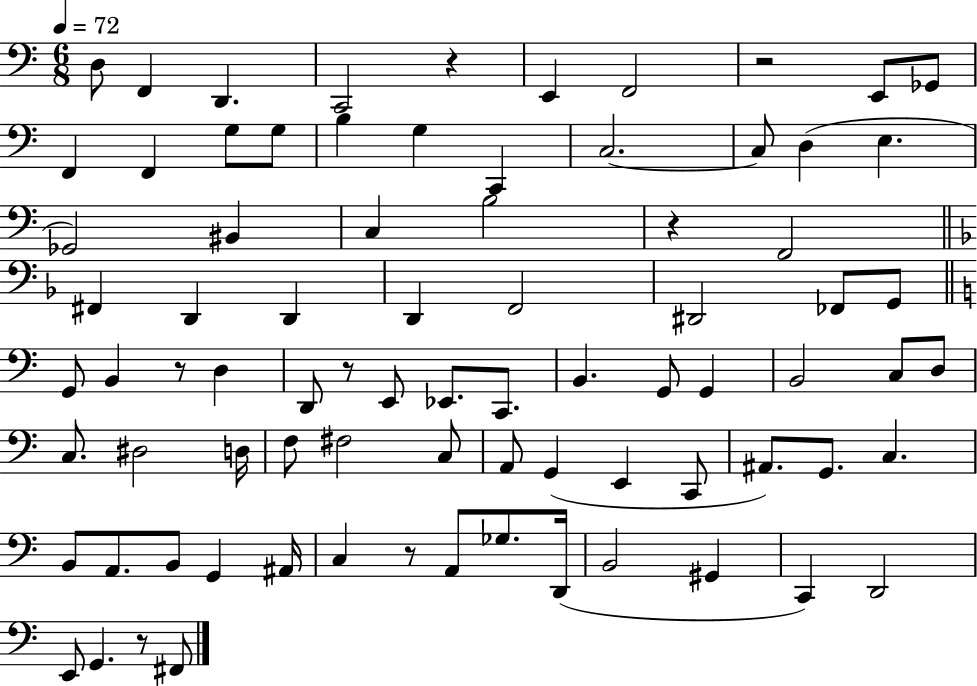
X:1
T:
M:6/8
L:1/8
Q:1/4=72
K:C clef=bass
D, F,,2 D,,3 | C,,4 z2 | E,,2 F,,4 | z4 E,, _G,, |
F,,2 F,,2 G, G, | B,2 G,2 C,,2 | C,6- | C, (D,2 E,3 |
_G,,4) ^B,,2 | C,2 B,4 | z2 F,,4 ||
K:Dm clef=bass
^F,,2 D,,2 D,,2 | D,,2 F,,4 | ^D,,4 _F,, G,, ||
K:C clef=bass
G,, B,,2 z D,2 | D,, z E,, _E,,3/2 C,,3/2 | B,,3 G,, G,,2 | B,,4 C, D, |
C,3/2 ^D,4 =D,/2 | F, ^F,4 C, | A,, (G,,2 E,,2 C,, | ^A,,3/2) G,,3/2 C,3 |
B,, A,,3/2 B,, G,,2 ^A,,/2 | C,2 z A,, _G,3/2 (D,,/2 | B,,4 ^G,,2 | C,,2) D,,4 |
E,, G,,3 z ^F,, |]